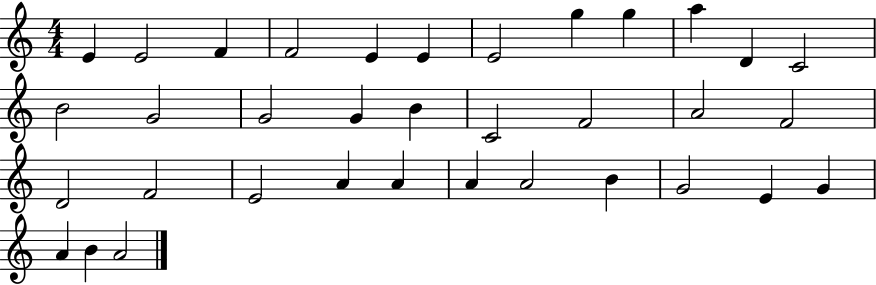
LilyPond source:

{
  \clef treble
  \numericTimeSignature
  \time 4/4
  \key c \major
  e'4 e'2 f'4 | f'2 e'4 e'4 | e'2 g''4 g''4 | a''4 d'4 c'2 | \break b'2 g'2 | g'2 g'4 b'4 | c'2 f'2 | a'2 f'2 | \break d'2 f'2 | e'2 a'4 a'4 | a'4 a'2 b'4 | g'2 e'4 g'4 | \break a'4 b'4 a'2 | \bar "|."
}